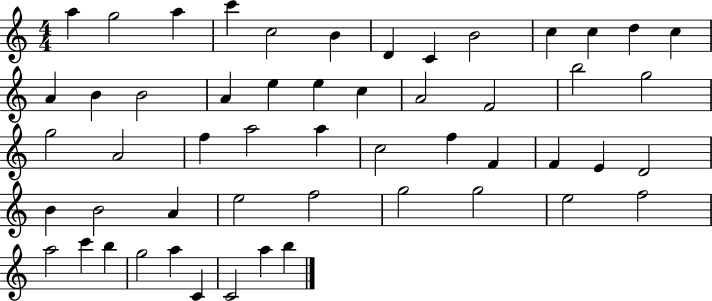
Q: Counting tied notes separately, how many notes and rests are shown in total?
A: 53